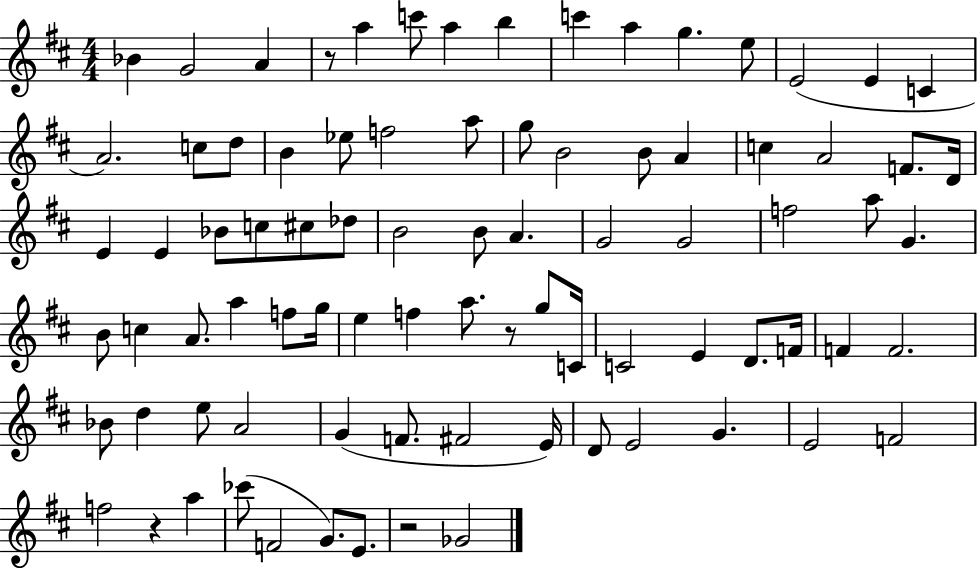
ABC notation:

X:1
T:
M:4/4
L:1/8
K:D
_B2 G4 A2 | z a2 =c' a2 b2 | =c'2 a2 g3 e | (E4 E2 =C2 |
A6) =c d | B2 _e =f4 a | g B4 B A2 | =c2 A4 =F3/2 D/2 |
E2 E2 _B =c ^c _d | B4 B A3 | G4 G4 | =f4 a G3 |
B =c2 A3/2 a2 =f g/2 | e2 =f2 a3/2 z g =C/2 | =C4 E2 D3/2 =F/2 | =F2 =F6 |
_B d2 e A4 | (G2 =F3/2 ^F4 E/2) | D E4 G3 | E4 =F4 |
=f4 z2 a2 | (_c' =F4 G3/2) E3/2 | z4 _G4 |]